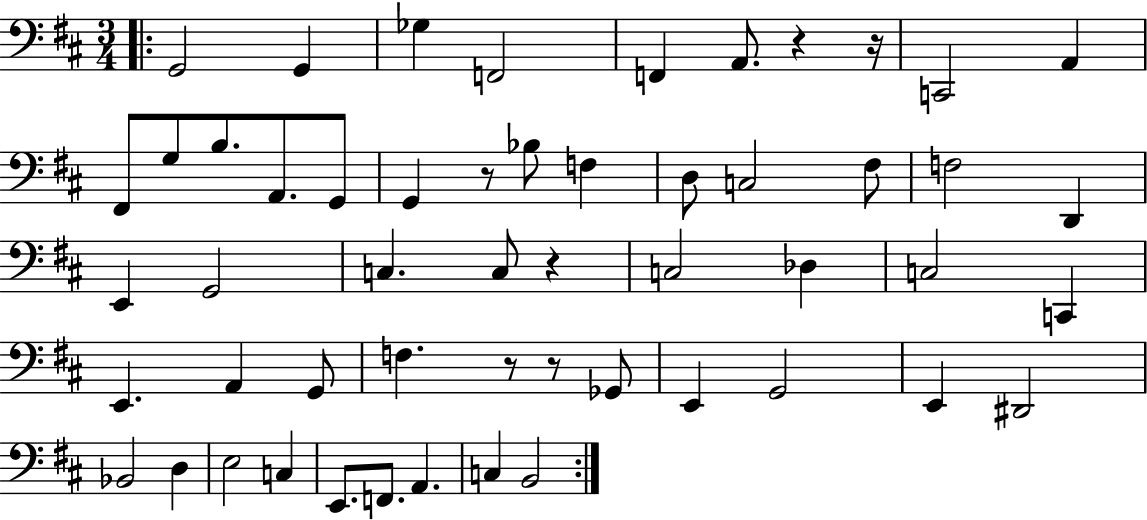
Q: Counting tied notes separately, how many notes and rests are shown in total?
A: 53